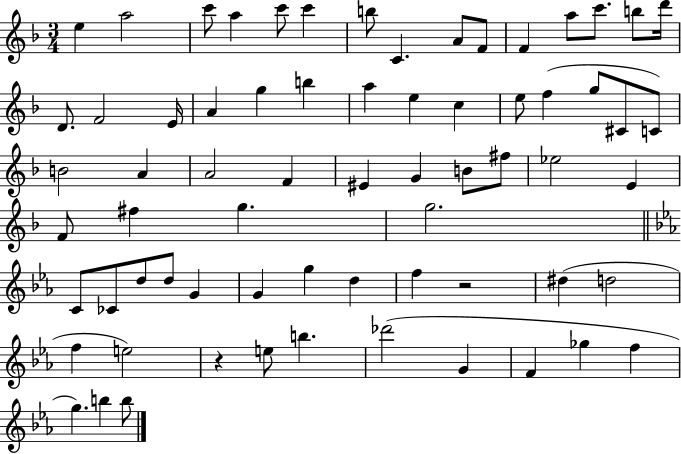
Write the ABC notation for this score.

X:1
T:
M:3/4
L:1/8
K:F
e2 a4 | c' a2 c' c'2 | =b C3 A F | F2 a c'3/2 =b d'/2 |
D3/2 F4 E/2 | A2 g2 =b2 | a2 e2 c2 | e (f2 g ^C =C) |
=B4 A2 | A4 F2 | ^E2 G2 =B ^f | _e4 =E2 |
F ^f2 g3 | g6 ||
K:Eb
C _C d d G2 | G2 g2 d2 | f2 z4 | (^d2 =d4 |
f2 =e4) | z2 =e =b3 | (_d'4 G2 | F2 _g2 f2 |
g3) =b2 =b |]